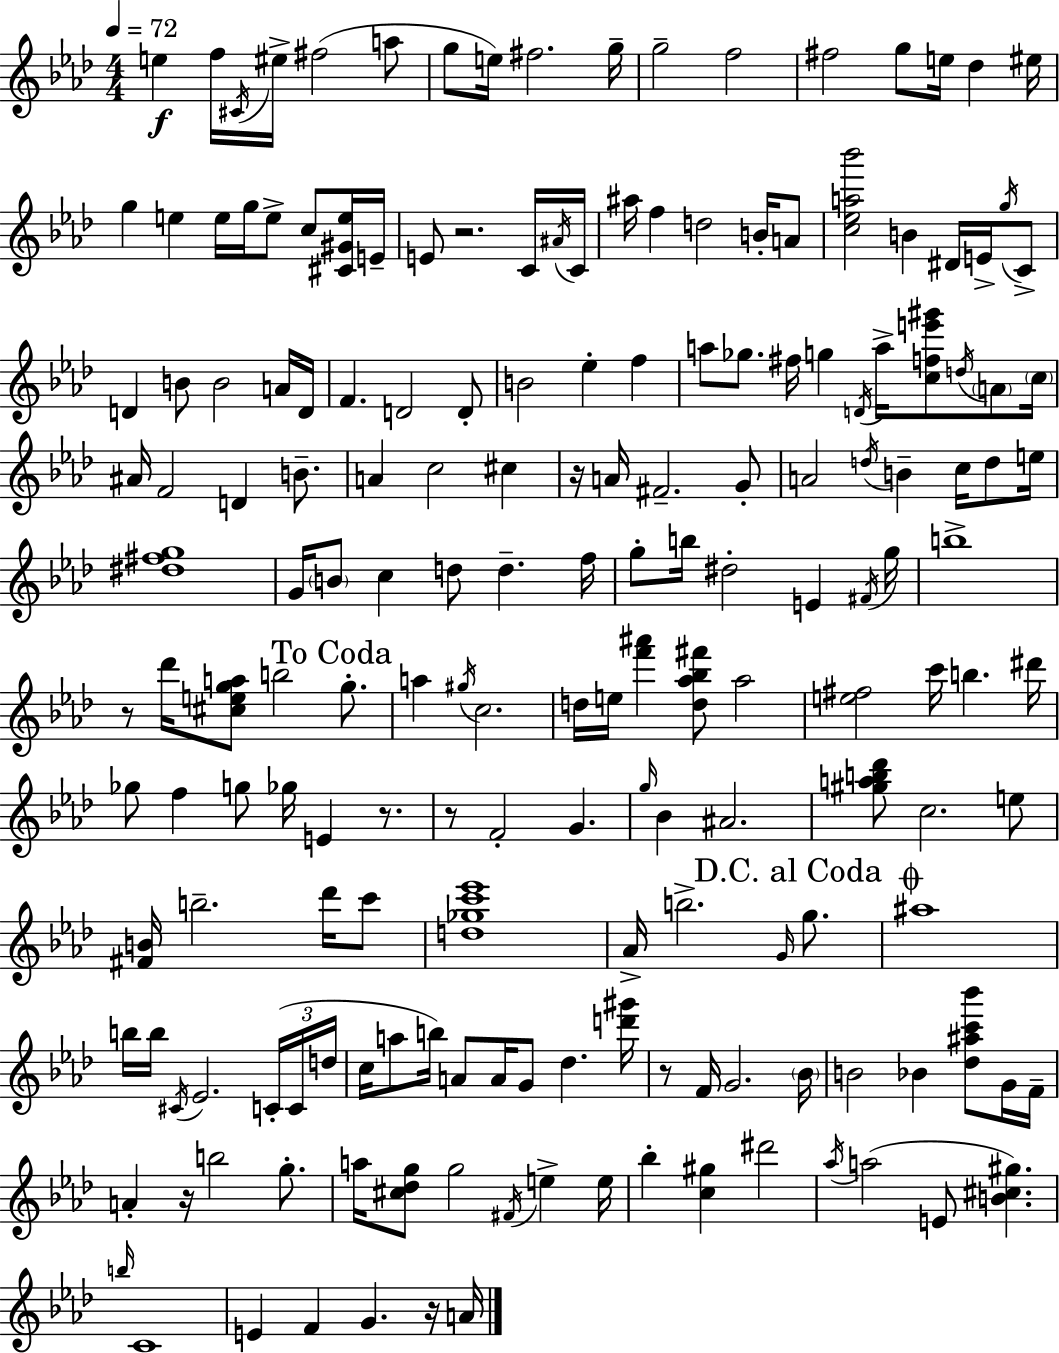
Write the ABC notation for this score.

X:1
T:
M:4/4
L:1/8
Q:1/4=72
K:Fm
!f!=e2 f/2 {/^C/2} !accent!^e/2 (^f4 =a | g =e/2) ^f6 !tenuto!g/2 | !tenuto!g4 f4 | ^f4 g =e/2 d2 ^e/2 |
g2 =e2 =e/2 g/2 !accent!=e c [^C^G=e]/2 !tenuto!=E/2 | =E z6 C/2 {/^A/2} C/2 | ^a/2 f2 =d4 .=B/2 =A | [ce=ab']4 =B2 ^D/2 !accent!=E/2 {/g/2} !accent!C |
=D2 =B =B4 =A/2 =D/2 | F3 =D4 .=D | =B4 .e2 f2 | =a _g3/2 ^f/2 =g2 {/=D/2} !accent!=a/2 [c=f=e'^g'] {/=d/2} =A c/2 |
^A/2 F4 =D2 !tenuto!=B3/2 | =A2 c4 ^c2 | z/2 =A/2 !tenuto!^F6 .G | =A4 {/=d/2} !tenuto!=B2 c/2 =d =e/2 |
[^d^fg]8 | G/2 =B c2 =d !tenuto!=d3 f/2 | .g =b/2 .^d4 =E2 {/^F/2} g/2 | !accent!=b8 |
z d'/2 [^c=eg=a] =b4 .g3/2 "^To Coda"| =a2 {/^g/2} c6 | =d/2 =e/2 [f'^a']2 [=d_ab^f'] _a4 | [=e^f]4 c'/2 =b3 ^d'/2 |
_g f2 =g _g/2 =E2 z3/2 | z .F4 G3 | {g/2} B2 ^A6 | [^g=a=bd'] c6 =e |
[^F=B]/2 !tenuto!=b6 d'/2 c' | [=d_gc'e']8 | !accent!A/2 !accent!=b6 {G/2} g3/2 "^D.C. al Coda"| !coda!^a8 |
=b/2 =b/2 {/^C/2} E6 (3(.=C/2 =C/2 =d/2 | c/2 =a =b/2) =A =A/2 G d3 [=d'^g']/2 | z F/2 G6 B/2 | =B4 _B2 [d^ac'_b'] G/2 !tenuto!F/2 |
.=A2 z/2 =b4 .g3/2 | =a/2 [^cdg] g4 {/^F/2} !accent!=e2 =e/2 | .b2 [c^g]2 ^d'4 | {/a/2} (=a4 =E [=B^c^g]3) |
{=b/2} C8 | =E2 F2 G3 z/2 =A/2 |]